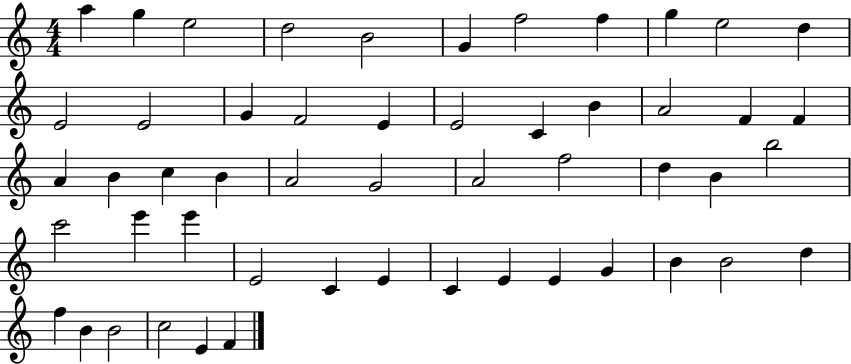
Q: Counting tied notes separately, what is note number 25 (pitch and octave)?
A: C5